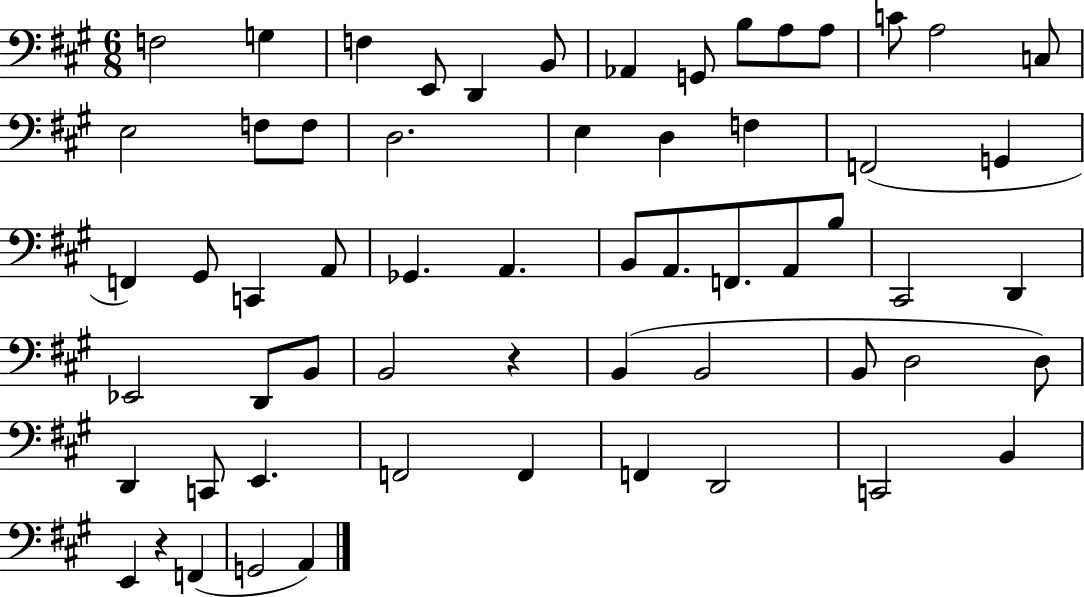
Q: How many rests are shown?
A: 2